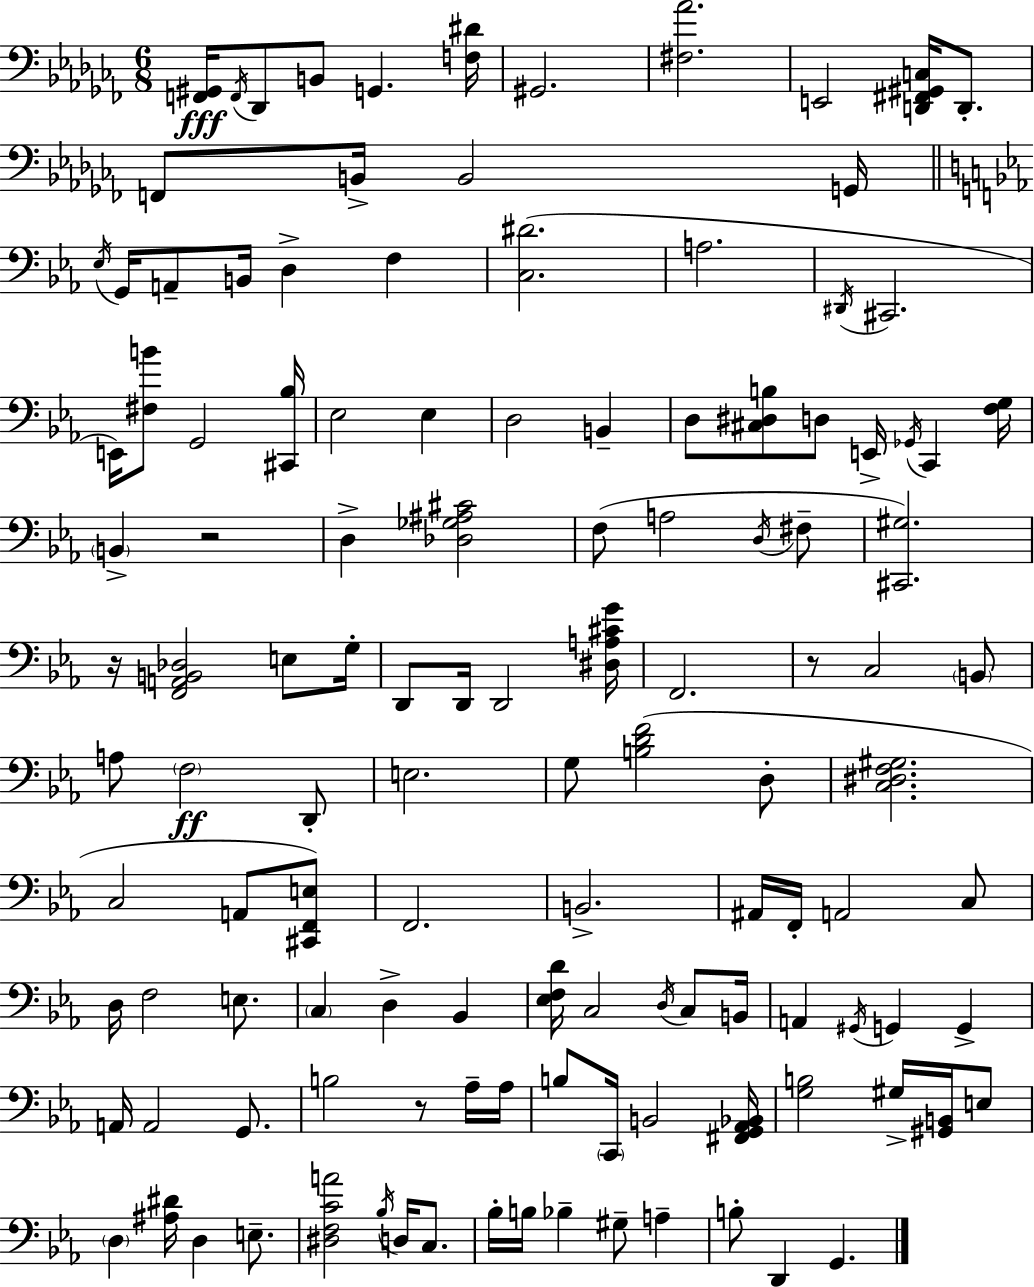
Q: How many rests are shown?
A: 4